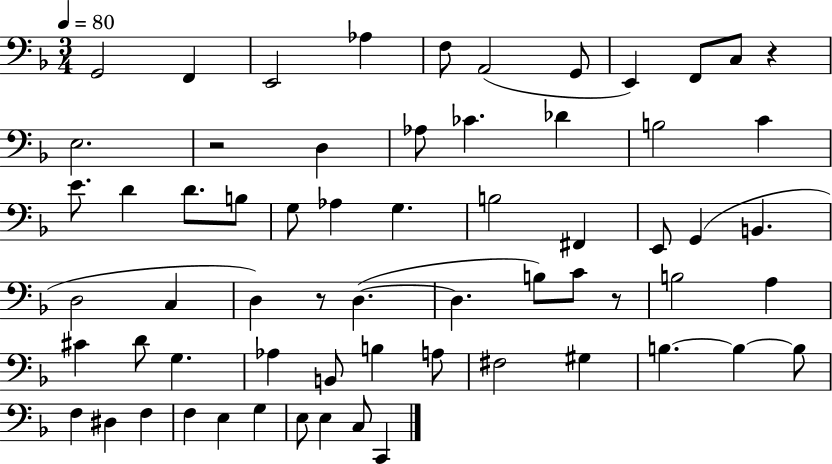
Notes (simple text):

G2/h F2/q E2/h Ab3/q F3/e A2/h G2/e E2/q F2/e C3/e R/q E3/h. R/h D3/q Ab3/e Cb4/q. Db4/q B3/h C4/q E4/e. D4/q D4/e. B3/e G3/e Ab3/q G3/q. B3/h F#2/q E2/e G2/q B2/q. D3/h C3/q D3/q R/e D3/q. D3/q. B3/e C4/e R/e B3/h A3/q C#4/q D4/e G3/q. Ab3/q B2/e B3/q A3/e F#3/h G#3/q B3/q. B3/q B3/e F3/q D#3/q F3/q F3/q E3/q G3/q E3/e E3/q C3/e C2/q